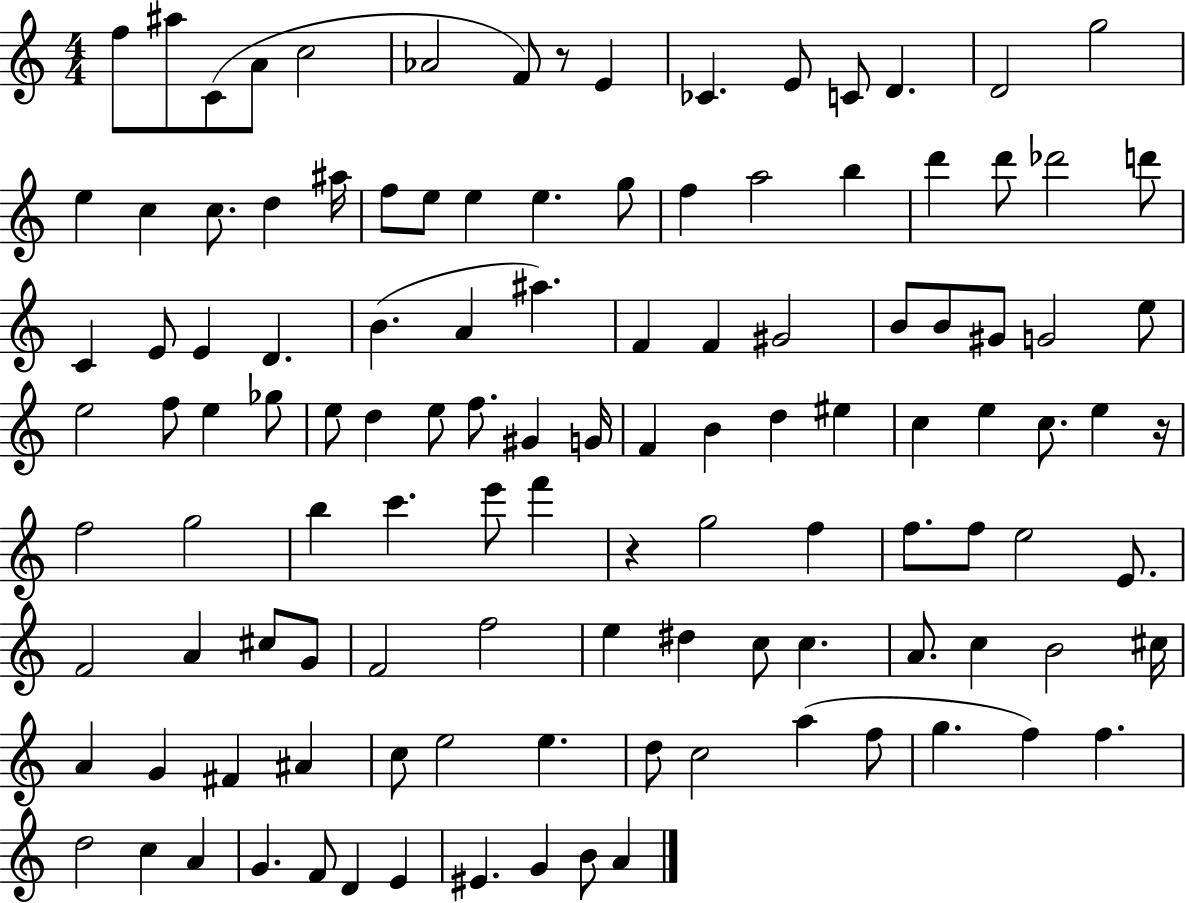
F5/e A#5/e C4/e A4/e C5/h Ab4/h F4/e R/e E4/q Cb4/q. E4/e C4/e D4/q. D4/h G5/h E5/q C5/q C5/e. D5/q A#5/s F5/e E5/e E5/q E5/q. G5/e F5/q A5/h B5/q D6/q D6/e Db6/h D6/e C4/q E4/e E4/q D4/q. B4/q. A4/q A#5/q. F4/q F4/q G#4/h B4/e B4/e G#4/e G4/h E5/e E5/h F5/e E5/q Gb5/e E5/e D5/q E5/e F5/e. G#4/q G4/s F4/q B4/q D5/q E#5/q C5/q E5/q C5/e. E5/q R/s F5/h G5/h B5/q C6/q. E6/e F6/q R/q G5/h F5/q F5/e. F5/e E5/h E4/e. F4/h A4/q C#5/e G4/e F4/h F5/h E5/q D#5/q C5/e C5/q. A4/e. C5/q B4/h C#5/s A4/q G4/q F#4/q A#4/q C5/e E5/h E5/q. D5/e C5/h A5/q F5/e G5/q. F5/q F5/q. D5/h C5/q A4/q G4/q. F4/e D4/q E4/q E#4/q. G4/q B4/e A4/q